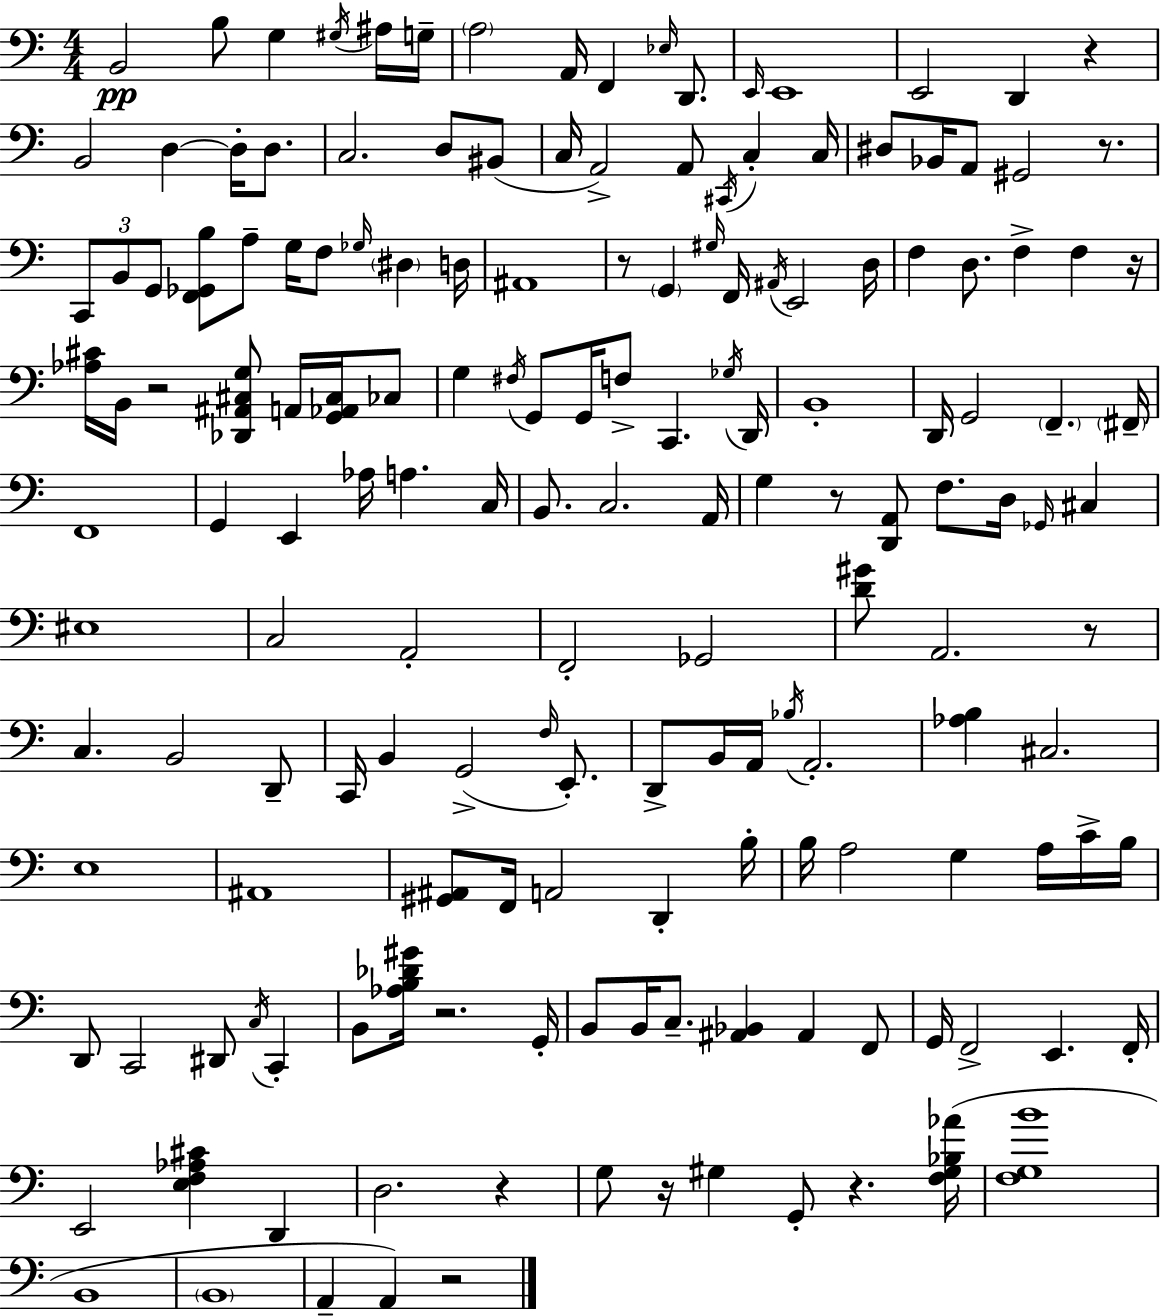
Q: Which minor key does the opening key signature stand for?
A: A minor